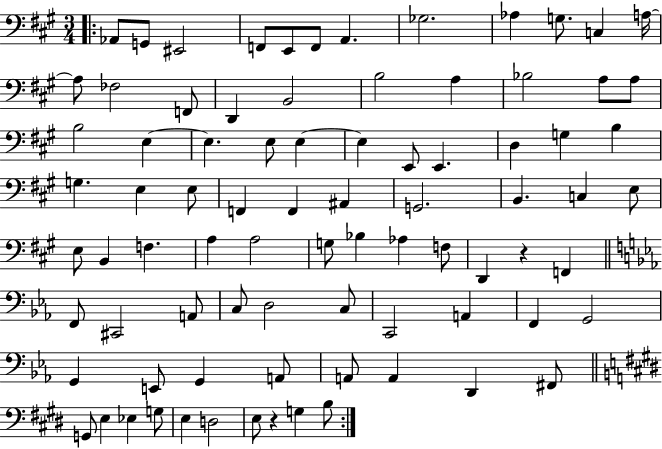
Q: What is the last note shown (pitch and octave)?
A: B3